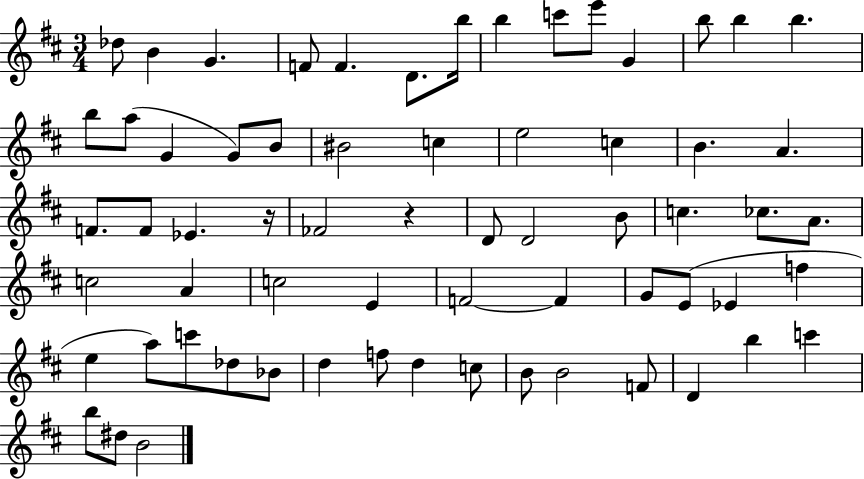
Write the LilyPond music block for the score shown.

{
  \clef treble
  \numericTimeSignature
  \time 3/4
  \key d \major
  des''8 b'4 g'4. | f'8 f'4. d'8. b''16 | b''4 c'''8 e'''8 g'4 | b''8 b''4 b''4. | \break b''8 a''8( g'4 g'8) b'8 | bis'2 c''4 | e''2 c''4 | b'4. a'4. | \break f'8. f'8 ees'4. r16 | fes'2 r4 | d'8 d'2 b'8 | c''4. ces''8. a'8. | \break c''2 a'4 | c''2 e'4 | f'2~ f'4 | g'8 e'8( ees'4 f''4 | \break e''4 a''8) c'''8 des''8 bes'8 | d''4 f''8 d''4 c''8 | b'8 b'2 f'8 | d'4 b''4 c'''4 | \break b''8 dis''8 b'2 | \bar "|."
}